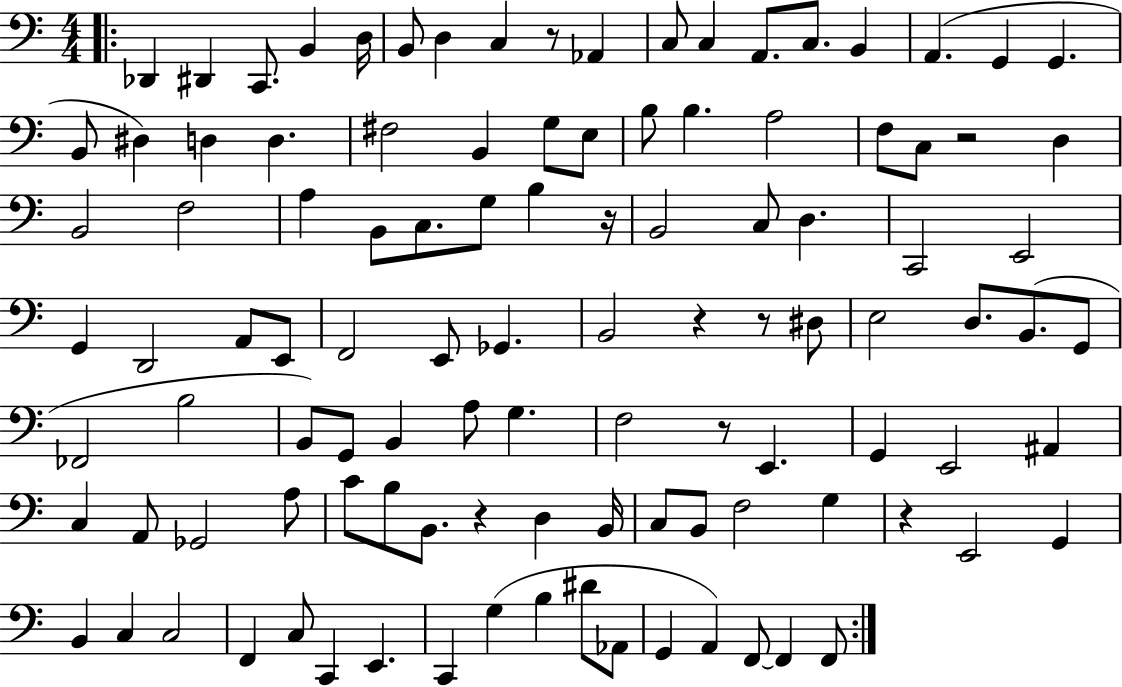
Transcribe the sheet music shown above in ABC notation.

X:1
T:
M:4/4
L:1/8
K:C clef=bass
|: _D,,2 ^D,,2 C,,3/2 B,,2 =D,/2 | B,, D,2 C,2 z _A,,2 | C, C,2 A,,3/2 C,3/2 B,,2 | (A,,3 G,,2 G,,3 |
B,, ^D,2) =D,2 =D,3 | ^F,4 B,,2 G, E, | B, B,3 A,4 | F, C, z4 D,2 |
B,,4 F,4 | A,2 B,, C,3/2 G, B,2 z/2 | B,,4 C, D,3 | C,,4 E,,4 |
G,,2 D,,4 A,, E,, | F,,4 E,, _G,,3 | B,,4 z2 z ^D, | E,4 D,3/2 (B,,3/2 G,, |
_F,,4 B,4 | B,,) G,, B,,2 A, G,3 | F,4 z E,,3 | G,,2 E,,4 ^A,,2 |
C,2 A,, _G,,4 A, | C B, B,,3/2 z2 D,2 B,,/2 | C, B,, F,4 G,2 | z2 E,,4 G,,2 |
B,,2 C,2 C,4 | F,,2 C, C,,2 E,,3 | C,,2 (G,2 B,2 ^D _A,, | G,,2 A,,2) F,,- F,,2 F,, :|